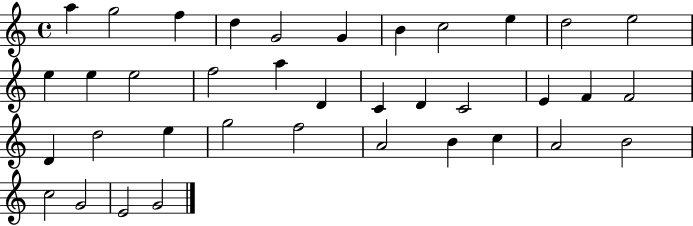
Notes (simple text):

A5/q G5/h F5/q D5/q G4/h G4/q B4/q C5/h E5/q D5/h E5/h E5/q E5/q E5/h F5/h A5/q D4/q C4/q D4/q C4/h E4/q F4/q F4/h D4/q D5/h E5/q G5/h F5/h A4/h B4/q C5/q A4/h B4/h C5/h G4/h E4/h G4/h